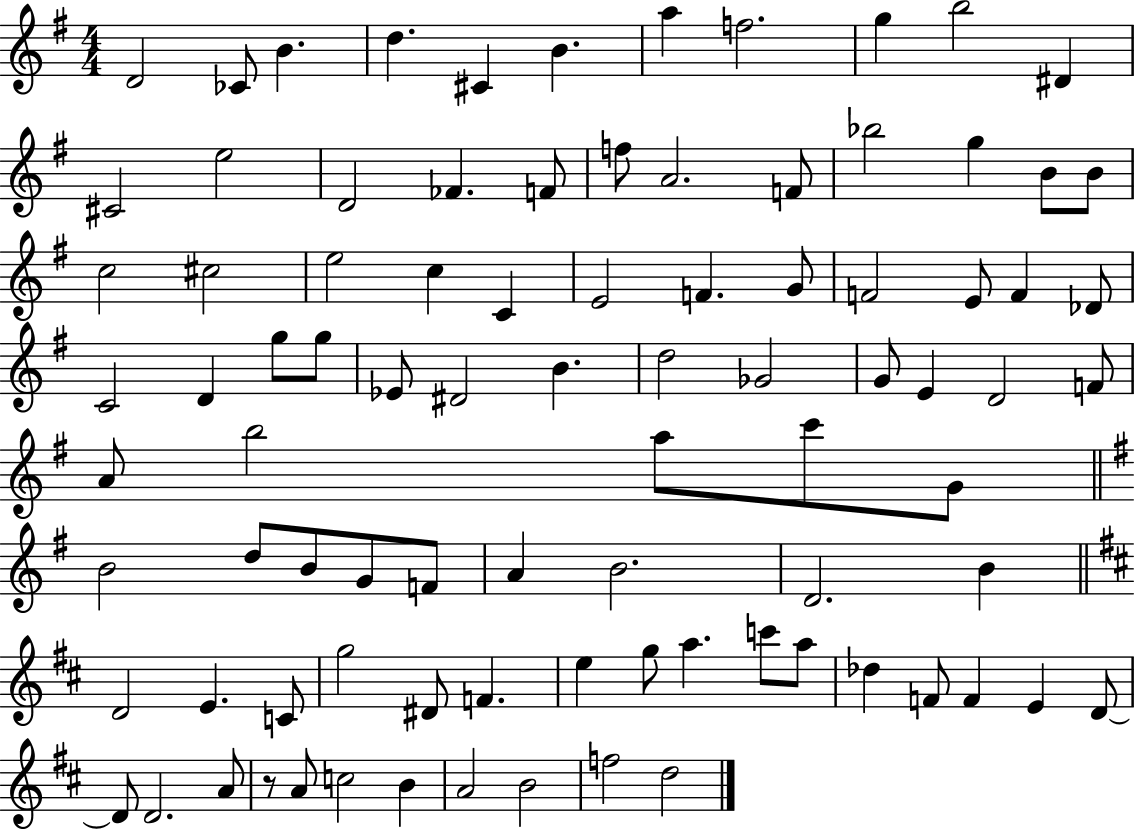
D4/h Cb4/e B4/q. D5/q. C#4/q B4/q. A5/q F5/h. G5/q B5/h D#4/q C#4/h E5/h D4/h Fb4/q. F4/e F5/e A4/h. F4/e Bb5/h G5/q B4/e B4/e C5/h C#5/h E5/h C5/q C4/q E4/h F4/q. G4/e F4/h E4/e F4/q Db4/e C4/h D4/q G5/e G5/e Eb4/e D#4/h B4/q. D5/h Gb4/h G4/e E4/q D4/h F4/e A4/e B5/h A5/e C6/e G4/e B4/h D5/e B4/e G4/e F4/e A4/q B4/h. D4/h. B4/q D4/h E4/q. C4/e G5/h D#4/e F4/q. E5/q G5/e A5/q. C6/e A5/e Db5/q F4/e F4/q E4/q D4/e D4/e D4/h. A4/e R/e A4/e C5/h B4/q A4/h B4/h F5/h D5/h